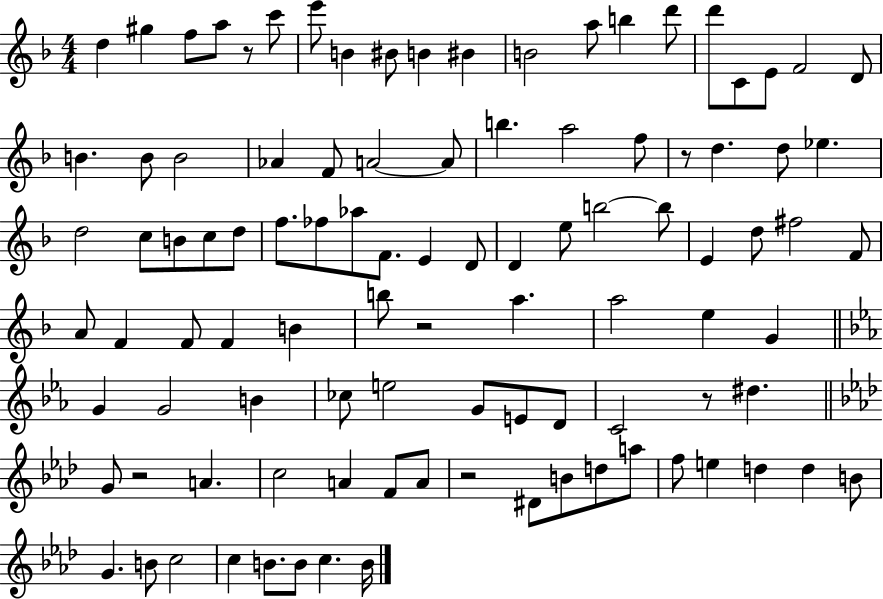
{
  \clef treble
  \numericTimeSignature
  \time 4/4
  \key f \major
  d''4 gis''4 f''8 a''8 r8 c'''8 | e'''8 b'4 bis'8 b'4 bis'4 | b'2 a''8 b''4 d'''8 | d'''8 c'8 e'8 f'2 d'8 | \break b'4. b'8 b'2 | aes'4 f'8 a'2~ a'8 | b''4. a''2 f''8 | r8 d''4. d''8 ees''4. | \break d''2 c''8 b'8 c''8 d''8 | f''8. fes''8 aes''8 f'8. e'4 d'8 | d'4 e''8 b''2~ b''8 | e'4 d''8 fis''2 f'8 | \break a'8 f'4 f'8 f'4 b'4 | b''8 r2 a''4. | a''2 e''4 g'4 | \bar "||" \break \key ees \major g'4 g'2 b'4 | ces''8 e''2 g'8 e'8 d'8 | c'2 r8 dis''4. | \bar "||" \break \key aes \major g'8 r2 a'4. | c''2 a'4 f'8 a'8 | r2 dis'8 b'8 d''8 a''8 | f''8 e''4 d''4 d''4 b'8 | \break g'4. b'8 c''2 | c''4 b'8. b'8 c''4. b'16 | \bar "|."
}